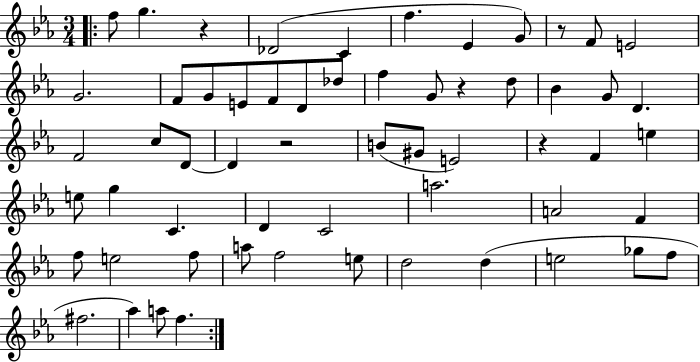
{
  \clef treble
  \numericTimeSignature
  \time 3/4
  \key ees \major
  \repeat volta 2 { \bar ".|:" f''8 g''4. r4 | des'2( c'4 | f''4. ees'4 g'8) | r8 f'8 e'2 | \break g'2. | f'8 g'8 e'8 f'8 d'8 des''8 | f''4 g'8 r4 d''8 | bes'4 g'8 d'4. | \break f'2 c''8 d'8~ | d'4 r2 | b'8( gis'8 e'2) | r4 f'4 e''4 | \break e''8 g''4 c'4. | d'4 c'2 | a''2. | a'2 f'4 | \break f''8 e''2 f''8 | a''8 f''2 e''8 | d''2 d''4( | e''2 ges''8 f''8 | \break fis''2. | aes''4) a''8 f''4. | }
}